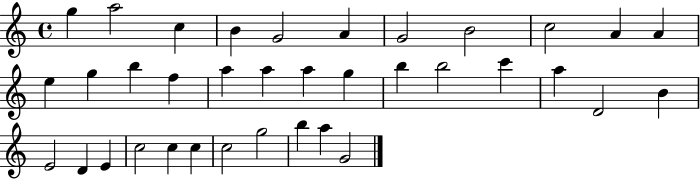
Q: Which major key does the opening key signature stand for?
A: C major